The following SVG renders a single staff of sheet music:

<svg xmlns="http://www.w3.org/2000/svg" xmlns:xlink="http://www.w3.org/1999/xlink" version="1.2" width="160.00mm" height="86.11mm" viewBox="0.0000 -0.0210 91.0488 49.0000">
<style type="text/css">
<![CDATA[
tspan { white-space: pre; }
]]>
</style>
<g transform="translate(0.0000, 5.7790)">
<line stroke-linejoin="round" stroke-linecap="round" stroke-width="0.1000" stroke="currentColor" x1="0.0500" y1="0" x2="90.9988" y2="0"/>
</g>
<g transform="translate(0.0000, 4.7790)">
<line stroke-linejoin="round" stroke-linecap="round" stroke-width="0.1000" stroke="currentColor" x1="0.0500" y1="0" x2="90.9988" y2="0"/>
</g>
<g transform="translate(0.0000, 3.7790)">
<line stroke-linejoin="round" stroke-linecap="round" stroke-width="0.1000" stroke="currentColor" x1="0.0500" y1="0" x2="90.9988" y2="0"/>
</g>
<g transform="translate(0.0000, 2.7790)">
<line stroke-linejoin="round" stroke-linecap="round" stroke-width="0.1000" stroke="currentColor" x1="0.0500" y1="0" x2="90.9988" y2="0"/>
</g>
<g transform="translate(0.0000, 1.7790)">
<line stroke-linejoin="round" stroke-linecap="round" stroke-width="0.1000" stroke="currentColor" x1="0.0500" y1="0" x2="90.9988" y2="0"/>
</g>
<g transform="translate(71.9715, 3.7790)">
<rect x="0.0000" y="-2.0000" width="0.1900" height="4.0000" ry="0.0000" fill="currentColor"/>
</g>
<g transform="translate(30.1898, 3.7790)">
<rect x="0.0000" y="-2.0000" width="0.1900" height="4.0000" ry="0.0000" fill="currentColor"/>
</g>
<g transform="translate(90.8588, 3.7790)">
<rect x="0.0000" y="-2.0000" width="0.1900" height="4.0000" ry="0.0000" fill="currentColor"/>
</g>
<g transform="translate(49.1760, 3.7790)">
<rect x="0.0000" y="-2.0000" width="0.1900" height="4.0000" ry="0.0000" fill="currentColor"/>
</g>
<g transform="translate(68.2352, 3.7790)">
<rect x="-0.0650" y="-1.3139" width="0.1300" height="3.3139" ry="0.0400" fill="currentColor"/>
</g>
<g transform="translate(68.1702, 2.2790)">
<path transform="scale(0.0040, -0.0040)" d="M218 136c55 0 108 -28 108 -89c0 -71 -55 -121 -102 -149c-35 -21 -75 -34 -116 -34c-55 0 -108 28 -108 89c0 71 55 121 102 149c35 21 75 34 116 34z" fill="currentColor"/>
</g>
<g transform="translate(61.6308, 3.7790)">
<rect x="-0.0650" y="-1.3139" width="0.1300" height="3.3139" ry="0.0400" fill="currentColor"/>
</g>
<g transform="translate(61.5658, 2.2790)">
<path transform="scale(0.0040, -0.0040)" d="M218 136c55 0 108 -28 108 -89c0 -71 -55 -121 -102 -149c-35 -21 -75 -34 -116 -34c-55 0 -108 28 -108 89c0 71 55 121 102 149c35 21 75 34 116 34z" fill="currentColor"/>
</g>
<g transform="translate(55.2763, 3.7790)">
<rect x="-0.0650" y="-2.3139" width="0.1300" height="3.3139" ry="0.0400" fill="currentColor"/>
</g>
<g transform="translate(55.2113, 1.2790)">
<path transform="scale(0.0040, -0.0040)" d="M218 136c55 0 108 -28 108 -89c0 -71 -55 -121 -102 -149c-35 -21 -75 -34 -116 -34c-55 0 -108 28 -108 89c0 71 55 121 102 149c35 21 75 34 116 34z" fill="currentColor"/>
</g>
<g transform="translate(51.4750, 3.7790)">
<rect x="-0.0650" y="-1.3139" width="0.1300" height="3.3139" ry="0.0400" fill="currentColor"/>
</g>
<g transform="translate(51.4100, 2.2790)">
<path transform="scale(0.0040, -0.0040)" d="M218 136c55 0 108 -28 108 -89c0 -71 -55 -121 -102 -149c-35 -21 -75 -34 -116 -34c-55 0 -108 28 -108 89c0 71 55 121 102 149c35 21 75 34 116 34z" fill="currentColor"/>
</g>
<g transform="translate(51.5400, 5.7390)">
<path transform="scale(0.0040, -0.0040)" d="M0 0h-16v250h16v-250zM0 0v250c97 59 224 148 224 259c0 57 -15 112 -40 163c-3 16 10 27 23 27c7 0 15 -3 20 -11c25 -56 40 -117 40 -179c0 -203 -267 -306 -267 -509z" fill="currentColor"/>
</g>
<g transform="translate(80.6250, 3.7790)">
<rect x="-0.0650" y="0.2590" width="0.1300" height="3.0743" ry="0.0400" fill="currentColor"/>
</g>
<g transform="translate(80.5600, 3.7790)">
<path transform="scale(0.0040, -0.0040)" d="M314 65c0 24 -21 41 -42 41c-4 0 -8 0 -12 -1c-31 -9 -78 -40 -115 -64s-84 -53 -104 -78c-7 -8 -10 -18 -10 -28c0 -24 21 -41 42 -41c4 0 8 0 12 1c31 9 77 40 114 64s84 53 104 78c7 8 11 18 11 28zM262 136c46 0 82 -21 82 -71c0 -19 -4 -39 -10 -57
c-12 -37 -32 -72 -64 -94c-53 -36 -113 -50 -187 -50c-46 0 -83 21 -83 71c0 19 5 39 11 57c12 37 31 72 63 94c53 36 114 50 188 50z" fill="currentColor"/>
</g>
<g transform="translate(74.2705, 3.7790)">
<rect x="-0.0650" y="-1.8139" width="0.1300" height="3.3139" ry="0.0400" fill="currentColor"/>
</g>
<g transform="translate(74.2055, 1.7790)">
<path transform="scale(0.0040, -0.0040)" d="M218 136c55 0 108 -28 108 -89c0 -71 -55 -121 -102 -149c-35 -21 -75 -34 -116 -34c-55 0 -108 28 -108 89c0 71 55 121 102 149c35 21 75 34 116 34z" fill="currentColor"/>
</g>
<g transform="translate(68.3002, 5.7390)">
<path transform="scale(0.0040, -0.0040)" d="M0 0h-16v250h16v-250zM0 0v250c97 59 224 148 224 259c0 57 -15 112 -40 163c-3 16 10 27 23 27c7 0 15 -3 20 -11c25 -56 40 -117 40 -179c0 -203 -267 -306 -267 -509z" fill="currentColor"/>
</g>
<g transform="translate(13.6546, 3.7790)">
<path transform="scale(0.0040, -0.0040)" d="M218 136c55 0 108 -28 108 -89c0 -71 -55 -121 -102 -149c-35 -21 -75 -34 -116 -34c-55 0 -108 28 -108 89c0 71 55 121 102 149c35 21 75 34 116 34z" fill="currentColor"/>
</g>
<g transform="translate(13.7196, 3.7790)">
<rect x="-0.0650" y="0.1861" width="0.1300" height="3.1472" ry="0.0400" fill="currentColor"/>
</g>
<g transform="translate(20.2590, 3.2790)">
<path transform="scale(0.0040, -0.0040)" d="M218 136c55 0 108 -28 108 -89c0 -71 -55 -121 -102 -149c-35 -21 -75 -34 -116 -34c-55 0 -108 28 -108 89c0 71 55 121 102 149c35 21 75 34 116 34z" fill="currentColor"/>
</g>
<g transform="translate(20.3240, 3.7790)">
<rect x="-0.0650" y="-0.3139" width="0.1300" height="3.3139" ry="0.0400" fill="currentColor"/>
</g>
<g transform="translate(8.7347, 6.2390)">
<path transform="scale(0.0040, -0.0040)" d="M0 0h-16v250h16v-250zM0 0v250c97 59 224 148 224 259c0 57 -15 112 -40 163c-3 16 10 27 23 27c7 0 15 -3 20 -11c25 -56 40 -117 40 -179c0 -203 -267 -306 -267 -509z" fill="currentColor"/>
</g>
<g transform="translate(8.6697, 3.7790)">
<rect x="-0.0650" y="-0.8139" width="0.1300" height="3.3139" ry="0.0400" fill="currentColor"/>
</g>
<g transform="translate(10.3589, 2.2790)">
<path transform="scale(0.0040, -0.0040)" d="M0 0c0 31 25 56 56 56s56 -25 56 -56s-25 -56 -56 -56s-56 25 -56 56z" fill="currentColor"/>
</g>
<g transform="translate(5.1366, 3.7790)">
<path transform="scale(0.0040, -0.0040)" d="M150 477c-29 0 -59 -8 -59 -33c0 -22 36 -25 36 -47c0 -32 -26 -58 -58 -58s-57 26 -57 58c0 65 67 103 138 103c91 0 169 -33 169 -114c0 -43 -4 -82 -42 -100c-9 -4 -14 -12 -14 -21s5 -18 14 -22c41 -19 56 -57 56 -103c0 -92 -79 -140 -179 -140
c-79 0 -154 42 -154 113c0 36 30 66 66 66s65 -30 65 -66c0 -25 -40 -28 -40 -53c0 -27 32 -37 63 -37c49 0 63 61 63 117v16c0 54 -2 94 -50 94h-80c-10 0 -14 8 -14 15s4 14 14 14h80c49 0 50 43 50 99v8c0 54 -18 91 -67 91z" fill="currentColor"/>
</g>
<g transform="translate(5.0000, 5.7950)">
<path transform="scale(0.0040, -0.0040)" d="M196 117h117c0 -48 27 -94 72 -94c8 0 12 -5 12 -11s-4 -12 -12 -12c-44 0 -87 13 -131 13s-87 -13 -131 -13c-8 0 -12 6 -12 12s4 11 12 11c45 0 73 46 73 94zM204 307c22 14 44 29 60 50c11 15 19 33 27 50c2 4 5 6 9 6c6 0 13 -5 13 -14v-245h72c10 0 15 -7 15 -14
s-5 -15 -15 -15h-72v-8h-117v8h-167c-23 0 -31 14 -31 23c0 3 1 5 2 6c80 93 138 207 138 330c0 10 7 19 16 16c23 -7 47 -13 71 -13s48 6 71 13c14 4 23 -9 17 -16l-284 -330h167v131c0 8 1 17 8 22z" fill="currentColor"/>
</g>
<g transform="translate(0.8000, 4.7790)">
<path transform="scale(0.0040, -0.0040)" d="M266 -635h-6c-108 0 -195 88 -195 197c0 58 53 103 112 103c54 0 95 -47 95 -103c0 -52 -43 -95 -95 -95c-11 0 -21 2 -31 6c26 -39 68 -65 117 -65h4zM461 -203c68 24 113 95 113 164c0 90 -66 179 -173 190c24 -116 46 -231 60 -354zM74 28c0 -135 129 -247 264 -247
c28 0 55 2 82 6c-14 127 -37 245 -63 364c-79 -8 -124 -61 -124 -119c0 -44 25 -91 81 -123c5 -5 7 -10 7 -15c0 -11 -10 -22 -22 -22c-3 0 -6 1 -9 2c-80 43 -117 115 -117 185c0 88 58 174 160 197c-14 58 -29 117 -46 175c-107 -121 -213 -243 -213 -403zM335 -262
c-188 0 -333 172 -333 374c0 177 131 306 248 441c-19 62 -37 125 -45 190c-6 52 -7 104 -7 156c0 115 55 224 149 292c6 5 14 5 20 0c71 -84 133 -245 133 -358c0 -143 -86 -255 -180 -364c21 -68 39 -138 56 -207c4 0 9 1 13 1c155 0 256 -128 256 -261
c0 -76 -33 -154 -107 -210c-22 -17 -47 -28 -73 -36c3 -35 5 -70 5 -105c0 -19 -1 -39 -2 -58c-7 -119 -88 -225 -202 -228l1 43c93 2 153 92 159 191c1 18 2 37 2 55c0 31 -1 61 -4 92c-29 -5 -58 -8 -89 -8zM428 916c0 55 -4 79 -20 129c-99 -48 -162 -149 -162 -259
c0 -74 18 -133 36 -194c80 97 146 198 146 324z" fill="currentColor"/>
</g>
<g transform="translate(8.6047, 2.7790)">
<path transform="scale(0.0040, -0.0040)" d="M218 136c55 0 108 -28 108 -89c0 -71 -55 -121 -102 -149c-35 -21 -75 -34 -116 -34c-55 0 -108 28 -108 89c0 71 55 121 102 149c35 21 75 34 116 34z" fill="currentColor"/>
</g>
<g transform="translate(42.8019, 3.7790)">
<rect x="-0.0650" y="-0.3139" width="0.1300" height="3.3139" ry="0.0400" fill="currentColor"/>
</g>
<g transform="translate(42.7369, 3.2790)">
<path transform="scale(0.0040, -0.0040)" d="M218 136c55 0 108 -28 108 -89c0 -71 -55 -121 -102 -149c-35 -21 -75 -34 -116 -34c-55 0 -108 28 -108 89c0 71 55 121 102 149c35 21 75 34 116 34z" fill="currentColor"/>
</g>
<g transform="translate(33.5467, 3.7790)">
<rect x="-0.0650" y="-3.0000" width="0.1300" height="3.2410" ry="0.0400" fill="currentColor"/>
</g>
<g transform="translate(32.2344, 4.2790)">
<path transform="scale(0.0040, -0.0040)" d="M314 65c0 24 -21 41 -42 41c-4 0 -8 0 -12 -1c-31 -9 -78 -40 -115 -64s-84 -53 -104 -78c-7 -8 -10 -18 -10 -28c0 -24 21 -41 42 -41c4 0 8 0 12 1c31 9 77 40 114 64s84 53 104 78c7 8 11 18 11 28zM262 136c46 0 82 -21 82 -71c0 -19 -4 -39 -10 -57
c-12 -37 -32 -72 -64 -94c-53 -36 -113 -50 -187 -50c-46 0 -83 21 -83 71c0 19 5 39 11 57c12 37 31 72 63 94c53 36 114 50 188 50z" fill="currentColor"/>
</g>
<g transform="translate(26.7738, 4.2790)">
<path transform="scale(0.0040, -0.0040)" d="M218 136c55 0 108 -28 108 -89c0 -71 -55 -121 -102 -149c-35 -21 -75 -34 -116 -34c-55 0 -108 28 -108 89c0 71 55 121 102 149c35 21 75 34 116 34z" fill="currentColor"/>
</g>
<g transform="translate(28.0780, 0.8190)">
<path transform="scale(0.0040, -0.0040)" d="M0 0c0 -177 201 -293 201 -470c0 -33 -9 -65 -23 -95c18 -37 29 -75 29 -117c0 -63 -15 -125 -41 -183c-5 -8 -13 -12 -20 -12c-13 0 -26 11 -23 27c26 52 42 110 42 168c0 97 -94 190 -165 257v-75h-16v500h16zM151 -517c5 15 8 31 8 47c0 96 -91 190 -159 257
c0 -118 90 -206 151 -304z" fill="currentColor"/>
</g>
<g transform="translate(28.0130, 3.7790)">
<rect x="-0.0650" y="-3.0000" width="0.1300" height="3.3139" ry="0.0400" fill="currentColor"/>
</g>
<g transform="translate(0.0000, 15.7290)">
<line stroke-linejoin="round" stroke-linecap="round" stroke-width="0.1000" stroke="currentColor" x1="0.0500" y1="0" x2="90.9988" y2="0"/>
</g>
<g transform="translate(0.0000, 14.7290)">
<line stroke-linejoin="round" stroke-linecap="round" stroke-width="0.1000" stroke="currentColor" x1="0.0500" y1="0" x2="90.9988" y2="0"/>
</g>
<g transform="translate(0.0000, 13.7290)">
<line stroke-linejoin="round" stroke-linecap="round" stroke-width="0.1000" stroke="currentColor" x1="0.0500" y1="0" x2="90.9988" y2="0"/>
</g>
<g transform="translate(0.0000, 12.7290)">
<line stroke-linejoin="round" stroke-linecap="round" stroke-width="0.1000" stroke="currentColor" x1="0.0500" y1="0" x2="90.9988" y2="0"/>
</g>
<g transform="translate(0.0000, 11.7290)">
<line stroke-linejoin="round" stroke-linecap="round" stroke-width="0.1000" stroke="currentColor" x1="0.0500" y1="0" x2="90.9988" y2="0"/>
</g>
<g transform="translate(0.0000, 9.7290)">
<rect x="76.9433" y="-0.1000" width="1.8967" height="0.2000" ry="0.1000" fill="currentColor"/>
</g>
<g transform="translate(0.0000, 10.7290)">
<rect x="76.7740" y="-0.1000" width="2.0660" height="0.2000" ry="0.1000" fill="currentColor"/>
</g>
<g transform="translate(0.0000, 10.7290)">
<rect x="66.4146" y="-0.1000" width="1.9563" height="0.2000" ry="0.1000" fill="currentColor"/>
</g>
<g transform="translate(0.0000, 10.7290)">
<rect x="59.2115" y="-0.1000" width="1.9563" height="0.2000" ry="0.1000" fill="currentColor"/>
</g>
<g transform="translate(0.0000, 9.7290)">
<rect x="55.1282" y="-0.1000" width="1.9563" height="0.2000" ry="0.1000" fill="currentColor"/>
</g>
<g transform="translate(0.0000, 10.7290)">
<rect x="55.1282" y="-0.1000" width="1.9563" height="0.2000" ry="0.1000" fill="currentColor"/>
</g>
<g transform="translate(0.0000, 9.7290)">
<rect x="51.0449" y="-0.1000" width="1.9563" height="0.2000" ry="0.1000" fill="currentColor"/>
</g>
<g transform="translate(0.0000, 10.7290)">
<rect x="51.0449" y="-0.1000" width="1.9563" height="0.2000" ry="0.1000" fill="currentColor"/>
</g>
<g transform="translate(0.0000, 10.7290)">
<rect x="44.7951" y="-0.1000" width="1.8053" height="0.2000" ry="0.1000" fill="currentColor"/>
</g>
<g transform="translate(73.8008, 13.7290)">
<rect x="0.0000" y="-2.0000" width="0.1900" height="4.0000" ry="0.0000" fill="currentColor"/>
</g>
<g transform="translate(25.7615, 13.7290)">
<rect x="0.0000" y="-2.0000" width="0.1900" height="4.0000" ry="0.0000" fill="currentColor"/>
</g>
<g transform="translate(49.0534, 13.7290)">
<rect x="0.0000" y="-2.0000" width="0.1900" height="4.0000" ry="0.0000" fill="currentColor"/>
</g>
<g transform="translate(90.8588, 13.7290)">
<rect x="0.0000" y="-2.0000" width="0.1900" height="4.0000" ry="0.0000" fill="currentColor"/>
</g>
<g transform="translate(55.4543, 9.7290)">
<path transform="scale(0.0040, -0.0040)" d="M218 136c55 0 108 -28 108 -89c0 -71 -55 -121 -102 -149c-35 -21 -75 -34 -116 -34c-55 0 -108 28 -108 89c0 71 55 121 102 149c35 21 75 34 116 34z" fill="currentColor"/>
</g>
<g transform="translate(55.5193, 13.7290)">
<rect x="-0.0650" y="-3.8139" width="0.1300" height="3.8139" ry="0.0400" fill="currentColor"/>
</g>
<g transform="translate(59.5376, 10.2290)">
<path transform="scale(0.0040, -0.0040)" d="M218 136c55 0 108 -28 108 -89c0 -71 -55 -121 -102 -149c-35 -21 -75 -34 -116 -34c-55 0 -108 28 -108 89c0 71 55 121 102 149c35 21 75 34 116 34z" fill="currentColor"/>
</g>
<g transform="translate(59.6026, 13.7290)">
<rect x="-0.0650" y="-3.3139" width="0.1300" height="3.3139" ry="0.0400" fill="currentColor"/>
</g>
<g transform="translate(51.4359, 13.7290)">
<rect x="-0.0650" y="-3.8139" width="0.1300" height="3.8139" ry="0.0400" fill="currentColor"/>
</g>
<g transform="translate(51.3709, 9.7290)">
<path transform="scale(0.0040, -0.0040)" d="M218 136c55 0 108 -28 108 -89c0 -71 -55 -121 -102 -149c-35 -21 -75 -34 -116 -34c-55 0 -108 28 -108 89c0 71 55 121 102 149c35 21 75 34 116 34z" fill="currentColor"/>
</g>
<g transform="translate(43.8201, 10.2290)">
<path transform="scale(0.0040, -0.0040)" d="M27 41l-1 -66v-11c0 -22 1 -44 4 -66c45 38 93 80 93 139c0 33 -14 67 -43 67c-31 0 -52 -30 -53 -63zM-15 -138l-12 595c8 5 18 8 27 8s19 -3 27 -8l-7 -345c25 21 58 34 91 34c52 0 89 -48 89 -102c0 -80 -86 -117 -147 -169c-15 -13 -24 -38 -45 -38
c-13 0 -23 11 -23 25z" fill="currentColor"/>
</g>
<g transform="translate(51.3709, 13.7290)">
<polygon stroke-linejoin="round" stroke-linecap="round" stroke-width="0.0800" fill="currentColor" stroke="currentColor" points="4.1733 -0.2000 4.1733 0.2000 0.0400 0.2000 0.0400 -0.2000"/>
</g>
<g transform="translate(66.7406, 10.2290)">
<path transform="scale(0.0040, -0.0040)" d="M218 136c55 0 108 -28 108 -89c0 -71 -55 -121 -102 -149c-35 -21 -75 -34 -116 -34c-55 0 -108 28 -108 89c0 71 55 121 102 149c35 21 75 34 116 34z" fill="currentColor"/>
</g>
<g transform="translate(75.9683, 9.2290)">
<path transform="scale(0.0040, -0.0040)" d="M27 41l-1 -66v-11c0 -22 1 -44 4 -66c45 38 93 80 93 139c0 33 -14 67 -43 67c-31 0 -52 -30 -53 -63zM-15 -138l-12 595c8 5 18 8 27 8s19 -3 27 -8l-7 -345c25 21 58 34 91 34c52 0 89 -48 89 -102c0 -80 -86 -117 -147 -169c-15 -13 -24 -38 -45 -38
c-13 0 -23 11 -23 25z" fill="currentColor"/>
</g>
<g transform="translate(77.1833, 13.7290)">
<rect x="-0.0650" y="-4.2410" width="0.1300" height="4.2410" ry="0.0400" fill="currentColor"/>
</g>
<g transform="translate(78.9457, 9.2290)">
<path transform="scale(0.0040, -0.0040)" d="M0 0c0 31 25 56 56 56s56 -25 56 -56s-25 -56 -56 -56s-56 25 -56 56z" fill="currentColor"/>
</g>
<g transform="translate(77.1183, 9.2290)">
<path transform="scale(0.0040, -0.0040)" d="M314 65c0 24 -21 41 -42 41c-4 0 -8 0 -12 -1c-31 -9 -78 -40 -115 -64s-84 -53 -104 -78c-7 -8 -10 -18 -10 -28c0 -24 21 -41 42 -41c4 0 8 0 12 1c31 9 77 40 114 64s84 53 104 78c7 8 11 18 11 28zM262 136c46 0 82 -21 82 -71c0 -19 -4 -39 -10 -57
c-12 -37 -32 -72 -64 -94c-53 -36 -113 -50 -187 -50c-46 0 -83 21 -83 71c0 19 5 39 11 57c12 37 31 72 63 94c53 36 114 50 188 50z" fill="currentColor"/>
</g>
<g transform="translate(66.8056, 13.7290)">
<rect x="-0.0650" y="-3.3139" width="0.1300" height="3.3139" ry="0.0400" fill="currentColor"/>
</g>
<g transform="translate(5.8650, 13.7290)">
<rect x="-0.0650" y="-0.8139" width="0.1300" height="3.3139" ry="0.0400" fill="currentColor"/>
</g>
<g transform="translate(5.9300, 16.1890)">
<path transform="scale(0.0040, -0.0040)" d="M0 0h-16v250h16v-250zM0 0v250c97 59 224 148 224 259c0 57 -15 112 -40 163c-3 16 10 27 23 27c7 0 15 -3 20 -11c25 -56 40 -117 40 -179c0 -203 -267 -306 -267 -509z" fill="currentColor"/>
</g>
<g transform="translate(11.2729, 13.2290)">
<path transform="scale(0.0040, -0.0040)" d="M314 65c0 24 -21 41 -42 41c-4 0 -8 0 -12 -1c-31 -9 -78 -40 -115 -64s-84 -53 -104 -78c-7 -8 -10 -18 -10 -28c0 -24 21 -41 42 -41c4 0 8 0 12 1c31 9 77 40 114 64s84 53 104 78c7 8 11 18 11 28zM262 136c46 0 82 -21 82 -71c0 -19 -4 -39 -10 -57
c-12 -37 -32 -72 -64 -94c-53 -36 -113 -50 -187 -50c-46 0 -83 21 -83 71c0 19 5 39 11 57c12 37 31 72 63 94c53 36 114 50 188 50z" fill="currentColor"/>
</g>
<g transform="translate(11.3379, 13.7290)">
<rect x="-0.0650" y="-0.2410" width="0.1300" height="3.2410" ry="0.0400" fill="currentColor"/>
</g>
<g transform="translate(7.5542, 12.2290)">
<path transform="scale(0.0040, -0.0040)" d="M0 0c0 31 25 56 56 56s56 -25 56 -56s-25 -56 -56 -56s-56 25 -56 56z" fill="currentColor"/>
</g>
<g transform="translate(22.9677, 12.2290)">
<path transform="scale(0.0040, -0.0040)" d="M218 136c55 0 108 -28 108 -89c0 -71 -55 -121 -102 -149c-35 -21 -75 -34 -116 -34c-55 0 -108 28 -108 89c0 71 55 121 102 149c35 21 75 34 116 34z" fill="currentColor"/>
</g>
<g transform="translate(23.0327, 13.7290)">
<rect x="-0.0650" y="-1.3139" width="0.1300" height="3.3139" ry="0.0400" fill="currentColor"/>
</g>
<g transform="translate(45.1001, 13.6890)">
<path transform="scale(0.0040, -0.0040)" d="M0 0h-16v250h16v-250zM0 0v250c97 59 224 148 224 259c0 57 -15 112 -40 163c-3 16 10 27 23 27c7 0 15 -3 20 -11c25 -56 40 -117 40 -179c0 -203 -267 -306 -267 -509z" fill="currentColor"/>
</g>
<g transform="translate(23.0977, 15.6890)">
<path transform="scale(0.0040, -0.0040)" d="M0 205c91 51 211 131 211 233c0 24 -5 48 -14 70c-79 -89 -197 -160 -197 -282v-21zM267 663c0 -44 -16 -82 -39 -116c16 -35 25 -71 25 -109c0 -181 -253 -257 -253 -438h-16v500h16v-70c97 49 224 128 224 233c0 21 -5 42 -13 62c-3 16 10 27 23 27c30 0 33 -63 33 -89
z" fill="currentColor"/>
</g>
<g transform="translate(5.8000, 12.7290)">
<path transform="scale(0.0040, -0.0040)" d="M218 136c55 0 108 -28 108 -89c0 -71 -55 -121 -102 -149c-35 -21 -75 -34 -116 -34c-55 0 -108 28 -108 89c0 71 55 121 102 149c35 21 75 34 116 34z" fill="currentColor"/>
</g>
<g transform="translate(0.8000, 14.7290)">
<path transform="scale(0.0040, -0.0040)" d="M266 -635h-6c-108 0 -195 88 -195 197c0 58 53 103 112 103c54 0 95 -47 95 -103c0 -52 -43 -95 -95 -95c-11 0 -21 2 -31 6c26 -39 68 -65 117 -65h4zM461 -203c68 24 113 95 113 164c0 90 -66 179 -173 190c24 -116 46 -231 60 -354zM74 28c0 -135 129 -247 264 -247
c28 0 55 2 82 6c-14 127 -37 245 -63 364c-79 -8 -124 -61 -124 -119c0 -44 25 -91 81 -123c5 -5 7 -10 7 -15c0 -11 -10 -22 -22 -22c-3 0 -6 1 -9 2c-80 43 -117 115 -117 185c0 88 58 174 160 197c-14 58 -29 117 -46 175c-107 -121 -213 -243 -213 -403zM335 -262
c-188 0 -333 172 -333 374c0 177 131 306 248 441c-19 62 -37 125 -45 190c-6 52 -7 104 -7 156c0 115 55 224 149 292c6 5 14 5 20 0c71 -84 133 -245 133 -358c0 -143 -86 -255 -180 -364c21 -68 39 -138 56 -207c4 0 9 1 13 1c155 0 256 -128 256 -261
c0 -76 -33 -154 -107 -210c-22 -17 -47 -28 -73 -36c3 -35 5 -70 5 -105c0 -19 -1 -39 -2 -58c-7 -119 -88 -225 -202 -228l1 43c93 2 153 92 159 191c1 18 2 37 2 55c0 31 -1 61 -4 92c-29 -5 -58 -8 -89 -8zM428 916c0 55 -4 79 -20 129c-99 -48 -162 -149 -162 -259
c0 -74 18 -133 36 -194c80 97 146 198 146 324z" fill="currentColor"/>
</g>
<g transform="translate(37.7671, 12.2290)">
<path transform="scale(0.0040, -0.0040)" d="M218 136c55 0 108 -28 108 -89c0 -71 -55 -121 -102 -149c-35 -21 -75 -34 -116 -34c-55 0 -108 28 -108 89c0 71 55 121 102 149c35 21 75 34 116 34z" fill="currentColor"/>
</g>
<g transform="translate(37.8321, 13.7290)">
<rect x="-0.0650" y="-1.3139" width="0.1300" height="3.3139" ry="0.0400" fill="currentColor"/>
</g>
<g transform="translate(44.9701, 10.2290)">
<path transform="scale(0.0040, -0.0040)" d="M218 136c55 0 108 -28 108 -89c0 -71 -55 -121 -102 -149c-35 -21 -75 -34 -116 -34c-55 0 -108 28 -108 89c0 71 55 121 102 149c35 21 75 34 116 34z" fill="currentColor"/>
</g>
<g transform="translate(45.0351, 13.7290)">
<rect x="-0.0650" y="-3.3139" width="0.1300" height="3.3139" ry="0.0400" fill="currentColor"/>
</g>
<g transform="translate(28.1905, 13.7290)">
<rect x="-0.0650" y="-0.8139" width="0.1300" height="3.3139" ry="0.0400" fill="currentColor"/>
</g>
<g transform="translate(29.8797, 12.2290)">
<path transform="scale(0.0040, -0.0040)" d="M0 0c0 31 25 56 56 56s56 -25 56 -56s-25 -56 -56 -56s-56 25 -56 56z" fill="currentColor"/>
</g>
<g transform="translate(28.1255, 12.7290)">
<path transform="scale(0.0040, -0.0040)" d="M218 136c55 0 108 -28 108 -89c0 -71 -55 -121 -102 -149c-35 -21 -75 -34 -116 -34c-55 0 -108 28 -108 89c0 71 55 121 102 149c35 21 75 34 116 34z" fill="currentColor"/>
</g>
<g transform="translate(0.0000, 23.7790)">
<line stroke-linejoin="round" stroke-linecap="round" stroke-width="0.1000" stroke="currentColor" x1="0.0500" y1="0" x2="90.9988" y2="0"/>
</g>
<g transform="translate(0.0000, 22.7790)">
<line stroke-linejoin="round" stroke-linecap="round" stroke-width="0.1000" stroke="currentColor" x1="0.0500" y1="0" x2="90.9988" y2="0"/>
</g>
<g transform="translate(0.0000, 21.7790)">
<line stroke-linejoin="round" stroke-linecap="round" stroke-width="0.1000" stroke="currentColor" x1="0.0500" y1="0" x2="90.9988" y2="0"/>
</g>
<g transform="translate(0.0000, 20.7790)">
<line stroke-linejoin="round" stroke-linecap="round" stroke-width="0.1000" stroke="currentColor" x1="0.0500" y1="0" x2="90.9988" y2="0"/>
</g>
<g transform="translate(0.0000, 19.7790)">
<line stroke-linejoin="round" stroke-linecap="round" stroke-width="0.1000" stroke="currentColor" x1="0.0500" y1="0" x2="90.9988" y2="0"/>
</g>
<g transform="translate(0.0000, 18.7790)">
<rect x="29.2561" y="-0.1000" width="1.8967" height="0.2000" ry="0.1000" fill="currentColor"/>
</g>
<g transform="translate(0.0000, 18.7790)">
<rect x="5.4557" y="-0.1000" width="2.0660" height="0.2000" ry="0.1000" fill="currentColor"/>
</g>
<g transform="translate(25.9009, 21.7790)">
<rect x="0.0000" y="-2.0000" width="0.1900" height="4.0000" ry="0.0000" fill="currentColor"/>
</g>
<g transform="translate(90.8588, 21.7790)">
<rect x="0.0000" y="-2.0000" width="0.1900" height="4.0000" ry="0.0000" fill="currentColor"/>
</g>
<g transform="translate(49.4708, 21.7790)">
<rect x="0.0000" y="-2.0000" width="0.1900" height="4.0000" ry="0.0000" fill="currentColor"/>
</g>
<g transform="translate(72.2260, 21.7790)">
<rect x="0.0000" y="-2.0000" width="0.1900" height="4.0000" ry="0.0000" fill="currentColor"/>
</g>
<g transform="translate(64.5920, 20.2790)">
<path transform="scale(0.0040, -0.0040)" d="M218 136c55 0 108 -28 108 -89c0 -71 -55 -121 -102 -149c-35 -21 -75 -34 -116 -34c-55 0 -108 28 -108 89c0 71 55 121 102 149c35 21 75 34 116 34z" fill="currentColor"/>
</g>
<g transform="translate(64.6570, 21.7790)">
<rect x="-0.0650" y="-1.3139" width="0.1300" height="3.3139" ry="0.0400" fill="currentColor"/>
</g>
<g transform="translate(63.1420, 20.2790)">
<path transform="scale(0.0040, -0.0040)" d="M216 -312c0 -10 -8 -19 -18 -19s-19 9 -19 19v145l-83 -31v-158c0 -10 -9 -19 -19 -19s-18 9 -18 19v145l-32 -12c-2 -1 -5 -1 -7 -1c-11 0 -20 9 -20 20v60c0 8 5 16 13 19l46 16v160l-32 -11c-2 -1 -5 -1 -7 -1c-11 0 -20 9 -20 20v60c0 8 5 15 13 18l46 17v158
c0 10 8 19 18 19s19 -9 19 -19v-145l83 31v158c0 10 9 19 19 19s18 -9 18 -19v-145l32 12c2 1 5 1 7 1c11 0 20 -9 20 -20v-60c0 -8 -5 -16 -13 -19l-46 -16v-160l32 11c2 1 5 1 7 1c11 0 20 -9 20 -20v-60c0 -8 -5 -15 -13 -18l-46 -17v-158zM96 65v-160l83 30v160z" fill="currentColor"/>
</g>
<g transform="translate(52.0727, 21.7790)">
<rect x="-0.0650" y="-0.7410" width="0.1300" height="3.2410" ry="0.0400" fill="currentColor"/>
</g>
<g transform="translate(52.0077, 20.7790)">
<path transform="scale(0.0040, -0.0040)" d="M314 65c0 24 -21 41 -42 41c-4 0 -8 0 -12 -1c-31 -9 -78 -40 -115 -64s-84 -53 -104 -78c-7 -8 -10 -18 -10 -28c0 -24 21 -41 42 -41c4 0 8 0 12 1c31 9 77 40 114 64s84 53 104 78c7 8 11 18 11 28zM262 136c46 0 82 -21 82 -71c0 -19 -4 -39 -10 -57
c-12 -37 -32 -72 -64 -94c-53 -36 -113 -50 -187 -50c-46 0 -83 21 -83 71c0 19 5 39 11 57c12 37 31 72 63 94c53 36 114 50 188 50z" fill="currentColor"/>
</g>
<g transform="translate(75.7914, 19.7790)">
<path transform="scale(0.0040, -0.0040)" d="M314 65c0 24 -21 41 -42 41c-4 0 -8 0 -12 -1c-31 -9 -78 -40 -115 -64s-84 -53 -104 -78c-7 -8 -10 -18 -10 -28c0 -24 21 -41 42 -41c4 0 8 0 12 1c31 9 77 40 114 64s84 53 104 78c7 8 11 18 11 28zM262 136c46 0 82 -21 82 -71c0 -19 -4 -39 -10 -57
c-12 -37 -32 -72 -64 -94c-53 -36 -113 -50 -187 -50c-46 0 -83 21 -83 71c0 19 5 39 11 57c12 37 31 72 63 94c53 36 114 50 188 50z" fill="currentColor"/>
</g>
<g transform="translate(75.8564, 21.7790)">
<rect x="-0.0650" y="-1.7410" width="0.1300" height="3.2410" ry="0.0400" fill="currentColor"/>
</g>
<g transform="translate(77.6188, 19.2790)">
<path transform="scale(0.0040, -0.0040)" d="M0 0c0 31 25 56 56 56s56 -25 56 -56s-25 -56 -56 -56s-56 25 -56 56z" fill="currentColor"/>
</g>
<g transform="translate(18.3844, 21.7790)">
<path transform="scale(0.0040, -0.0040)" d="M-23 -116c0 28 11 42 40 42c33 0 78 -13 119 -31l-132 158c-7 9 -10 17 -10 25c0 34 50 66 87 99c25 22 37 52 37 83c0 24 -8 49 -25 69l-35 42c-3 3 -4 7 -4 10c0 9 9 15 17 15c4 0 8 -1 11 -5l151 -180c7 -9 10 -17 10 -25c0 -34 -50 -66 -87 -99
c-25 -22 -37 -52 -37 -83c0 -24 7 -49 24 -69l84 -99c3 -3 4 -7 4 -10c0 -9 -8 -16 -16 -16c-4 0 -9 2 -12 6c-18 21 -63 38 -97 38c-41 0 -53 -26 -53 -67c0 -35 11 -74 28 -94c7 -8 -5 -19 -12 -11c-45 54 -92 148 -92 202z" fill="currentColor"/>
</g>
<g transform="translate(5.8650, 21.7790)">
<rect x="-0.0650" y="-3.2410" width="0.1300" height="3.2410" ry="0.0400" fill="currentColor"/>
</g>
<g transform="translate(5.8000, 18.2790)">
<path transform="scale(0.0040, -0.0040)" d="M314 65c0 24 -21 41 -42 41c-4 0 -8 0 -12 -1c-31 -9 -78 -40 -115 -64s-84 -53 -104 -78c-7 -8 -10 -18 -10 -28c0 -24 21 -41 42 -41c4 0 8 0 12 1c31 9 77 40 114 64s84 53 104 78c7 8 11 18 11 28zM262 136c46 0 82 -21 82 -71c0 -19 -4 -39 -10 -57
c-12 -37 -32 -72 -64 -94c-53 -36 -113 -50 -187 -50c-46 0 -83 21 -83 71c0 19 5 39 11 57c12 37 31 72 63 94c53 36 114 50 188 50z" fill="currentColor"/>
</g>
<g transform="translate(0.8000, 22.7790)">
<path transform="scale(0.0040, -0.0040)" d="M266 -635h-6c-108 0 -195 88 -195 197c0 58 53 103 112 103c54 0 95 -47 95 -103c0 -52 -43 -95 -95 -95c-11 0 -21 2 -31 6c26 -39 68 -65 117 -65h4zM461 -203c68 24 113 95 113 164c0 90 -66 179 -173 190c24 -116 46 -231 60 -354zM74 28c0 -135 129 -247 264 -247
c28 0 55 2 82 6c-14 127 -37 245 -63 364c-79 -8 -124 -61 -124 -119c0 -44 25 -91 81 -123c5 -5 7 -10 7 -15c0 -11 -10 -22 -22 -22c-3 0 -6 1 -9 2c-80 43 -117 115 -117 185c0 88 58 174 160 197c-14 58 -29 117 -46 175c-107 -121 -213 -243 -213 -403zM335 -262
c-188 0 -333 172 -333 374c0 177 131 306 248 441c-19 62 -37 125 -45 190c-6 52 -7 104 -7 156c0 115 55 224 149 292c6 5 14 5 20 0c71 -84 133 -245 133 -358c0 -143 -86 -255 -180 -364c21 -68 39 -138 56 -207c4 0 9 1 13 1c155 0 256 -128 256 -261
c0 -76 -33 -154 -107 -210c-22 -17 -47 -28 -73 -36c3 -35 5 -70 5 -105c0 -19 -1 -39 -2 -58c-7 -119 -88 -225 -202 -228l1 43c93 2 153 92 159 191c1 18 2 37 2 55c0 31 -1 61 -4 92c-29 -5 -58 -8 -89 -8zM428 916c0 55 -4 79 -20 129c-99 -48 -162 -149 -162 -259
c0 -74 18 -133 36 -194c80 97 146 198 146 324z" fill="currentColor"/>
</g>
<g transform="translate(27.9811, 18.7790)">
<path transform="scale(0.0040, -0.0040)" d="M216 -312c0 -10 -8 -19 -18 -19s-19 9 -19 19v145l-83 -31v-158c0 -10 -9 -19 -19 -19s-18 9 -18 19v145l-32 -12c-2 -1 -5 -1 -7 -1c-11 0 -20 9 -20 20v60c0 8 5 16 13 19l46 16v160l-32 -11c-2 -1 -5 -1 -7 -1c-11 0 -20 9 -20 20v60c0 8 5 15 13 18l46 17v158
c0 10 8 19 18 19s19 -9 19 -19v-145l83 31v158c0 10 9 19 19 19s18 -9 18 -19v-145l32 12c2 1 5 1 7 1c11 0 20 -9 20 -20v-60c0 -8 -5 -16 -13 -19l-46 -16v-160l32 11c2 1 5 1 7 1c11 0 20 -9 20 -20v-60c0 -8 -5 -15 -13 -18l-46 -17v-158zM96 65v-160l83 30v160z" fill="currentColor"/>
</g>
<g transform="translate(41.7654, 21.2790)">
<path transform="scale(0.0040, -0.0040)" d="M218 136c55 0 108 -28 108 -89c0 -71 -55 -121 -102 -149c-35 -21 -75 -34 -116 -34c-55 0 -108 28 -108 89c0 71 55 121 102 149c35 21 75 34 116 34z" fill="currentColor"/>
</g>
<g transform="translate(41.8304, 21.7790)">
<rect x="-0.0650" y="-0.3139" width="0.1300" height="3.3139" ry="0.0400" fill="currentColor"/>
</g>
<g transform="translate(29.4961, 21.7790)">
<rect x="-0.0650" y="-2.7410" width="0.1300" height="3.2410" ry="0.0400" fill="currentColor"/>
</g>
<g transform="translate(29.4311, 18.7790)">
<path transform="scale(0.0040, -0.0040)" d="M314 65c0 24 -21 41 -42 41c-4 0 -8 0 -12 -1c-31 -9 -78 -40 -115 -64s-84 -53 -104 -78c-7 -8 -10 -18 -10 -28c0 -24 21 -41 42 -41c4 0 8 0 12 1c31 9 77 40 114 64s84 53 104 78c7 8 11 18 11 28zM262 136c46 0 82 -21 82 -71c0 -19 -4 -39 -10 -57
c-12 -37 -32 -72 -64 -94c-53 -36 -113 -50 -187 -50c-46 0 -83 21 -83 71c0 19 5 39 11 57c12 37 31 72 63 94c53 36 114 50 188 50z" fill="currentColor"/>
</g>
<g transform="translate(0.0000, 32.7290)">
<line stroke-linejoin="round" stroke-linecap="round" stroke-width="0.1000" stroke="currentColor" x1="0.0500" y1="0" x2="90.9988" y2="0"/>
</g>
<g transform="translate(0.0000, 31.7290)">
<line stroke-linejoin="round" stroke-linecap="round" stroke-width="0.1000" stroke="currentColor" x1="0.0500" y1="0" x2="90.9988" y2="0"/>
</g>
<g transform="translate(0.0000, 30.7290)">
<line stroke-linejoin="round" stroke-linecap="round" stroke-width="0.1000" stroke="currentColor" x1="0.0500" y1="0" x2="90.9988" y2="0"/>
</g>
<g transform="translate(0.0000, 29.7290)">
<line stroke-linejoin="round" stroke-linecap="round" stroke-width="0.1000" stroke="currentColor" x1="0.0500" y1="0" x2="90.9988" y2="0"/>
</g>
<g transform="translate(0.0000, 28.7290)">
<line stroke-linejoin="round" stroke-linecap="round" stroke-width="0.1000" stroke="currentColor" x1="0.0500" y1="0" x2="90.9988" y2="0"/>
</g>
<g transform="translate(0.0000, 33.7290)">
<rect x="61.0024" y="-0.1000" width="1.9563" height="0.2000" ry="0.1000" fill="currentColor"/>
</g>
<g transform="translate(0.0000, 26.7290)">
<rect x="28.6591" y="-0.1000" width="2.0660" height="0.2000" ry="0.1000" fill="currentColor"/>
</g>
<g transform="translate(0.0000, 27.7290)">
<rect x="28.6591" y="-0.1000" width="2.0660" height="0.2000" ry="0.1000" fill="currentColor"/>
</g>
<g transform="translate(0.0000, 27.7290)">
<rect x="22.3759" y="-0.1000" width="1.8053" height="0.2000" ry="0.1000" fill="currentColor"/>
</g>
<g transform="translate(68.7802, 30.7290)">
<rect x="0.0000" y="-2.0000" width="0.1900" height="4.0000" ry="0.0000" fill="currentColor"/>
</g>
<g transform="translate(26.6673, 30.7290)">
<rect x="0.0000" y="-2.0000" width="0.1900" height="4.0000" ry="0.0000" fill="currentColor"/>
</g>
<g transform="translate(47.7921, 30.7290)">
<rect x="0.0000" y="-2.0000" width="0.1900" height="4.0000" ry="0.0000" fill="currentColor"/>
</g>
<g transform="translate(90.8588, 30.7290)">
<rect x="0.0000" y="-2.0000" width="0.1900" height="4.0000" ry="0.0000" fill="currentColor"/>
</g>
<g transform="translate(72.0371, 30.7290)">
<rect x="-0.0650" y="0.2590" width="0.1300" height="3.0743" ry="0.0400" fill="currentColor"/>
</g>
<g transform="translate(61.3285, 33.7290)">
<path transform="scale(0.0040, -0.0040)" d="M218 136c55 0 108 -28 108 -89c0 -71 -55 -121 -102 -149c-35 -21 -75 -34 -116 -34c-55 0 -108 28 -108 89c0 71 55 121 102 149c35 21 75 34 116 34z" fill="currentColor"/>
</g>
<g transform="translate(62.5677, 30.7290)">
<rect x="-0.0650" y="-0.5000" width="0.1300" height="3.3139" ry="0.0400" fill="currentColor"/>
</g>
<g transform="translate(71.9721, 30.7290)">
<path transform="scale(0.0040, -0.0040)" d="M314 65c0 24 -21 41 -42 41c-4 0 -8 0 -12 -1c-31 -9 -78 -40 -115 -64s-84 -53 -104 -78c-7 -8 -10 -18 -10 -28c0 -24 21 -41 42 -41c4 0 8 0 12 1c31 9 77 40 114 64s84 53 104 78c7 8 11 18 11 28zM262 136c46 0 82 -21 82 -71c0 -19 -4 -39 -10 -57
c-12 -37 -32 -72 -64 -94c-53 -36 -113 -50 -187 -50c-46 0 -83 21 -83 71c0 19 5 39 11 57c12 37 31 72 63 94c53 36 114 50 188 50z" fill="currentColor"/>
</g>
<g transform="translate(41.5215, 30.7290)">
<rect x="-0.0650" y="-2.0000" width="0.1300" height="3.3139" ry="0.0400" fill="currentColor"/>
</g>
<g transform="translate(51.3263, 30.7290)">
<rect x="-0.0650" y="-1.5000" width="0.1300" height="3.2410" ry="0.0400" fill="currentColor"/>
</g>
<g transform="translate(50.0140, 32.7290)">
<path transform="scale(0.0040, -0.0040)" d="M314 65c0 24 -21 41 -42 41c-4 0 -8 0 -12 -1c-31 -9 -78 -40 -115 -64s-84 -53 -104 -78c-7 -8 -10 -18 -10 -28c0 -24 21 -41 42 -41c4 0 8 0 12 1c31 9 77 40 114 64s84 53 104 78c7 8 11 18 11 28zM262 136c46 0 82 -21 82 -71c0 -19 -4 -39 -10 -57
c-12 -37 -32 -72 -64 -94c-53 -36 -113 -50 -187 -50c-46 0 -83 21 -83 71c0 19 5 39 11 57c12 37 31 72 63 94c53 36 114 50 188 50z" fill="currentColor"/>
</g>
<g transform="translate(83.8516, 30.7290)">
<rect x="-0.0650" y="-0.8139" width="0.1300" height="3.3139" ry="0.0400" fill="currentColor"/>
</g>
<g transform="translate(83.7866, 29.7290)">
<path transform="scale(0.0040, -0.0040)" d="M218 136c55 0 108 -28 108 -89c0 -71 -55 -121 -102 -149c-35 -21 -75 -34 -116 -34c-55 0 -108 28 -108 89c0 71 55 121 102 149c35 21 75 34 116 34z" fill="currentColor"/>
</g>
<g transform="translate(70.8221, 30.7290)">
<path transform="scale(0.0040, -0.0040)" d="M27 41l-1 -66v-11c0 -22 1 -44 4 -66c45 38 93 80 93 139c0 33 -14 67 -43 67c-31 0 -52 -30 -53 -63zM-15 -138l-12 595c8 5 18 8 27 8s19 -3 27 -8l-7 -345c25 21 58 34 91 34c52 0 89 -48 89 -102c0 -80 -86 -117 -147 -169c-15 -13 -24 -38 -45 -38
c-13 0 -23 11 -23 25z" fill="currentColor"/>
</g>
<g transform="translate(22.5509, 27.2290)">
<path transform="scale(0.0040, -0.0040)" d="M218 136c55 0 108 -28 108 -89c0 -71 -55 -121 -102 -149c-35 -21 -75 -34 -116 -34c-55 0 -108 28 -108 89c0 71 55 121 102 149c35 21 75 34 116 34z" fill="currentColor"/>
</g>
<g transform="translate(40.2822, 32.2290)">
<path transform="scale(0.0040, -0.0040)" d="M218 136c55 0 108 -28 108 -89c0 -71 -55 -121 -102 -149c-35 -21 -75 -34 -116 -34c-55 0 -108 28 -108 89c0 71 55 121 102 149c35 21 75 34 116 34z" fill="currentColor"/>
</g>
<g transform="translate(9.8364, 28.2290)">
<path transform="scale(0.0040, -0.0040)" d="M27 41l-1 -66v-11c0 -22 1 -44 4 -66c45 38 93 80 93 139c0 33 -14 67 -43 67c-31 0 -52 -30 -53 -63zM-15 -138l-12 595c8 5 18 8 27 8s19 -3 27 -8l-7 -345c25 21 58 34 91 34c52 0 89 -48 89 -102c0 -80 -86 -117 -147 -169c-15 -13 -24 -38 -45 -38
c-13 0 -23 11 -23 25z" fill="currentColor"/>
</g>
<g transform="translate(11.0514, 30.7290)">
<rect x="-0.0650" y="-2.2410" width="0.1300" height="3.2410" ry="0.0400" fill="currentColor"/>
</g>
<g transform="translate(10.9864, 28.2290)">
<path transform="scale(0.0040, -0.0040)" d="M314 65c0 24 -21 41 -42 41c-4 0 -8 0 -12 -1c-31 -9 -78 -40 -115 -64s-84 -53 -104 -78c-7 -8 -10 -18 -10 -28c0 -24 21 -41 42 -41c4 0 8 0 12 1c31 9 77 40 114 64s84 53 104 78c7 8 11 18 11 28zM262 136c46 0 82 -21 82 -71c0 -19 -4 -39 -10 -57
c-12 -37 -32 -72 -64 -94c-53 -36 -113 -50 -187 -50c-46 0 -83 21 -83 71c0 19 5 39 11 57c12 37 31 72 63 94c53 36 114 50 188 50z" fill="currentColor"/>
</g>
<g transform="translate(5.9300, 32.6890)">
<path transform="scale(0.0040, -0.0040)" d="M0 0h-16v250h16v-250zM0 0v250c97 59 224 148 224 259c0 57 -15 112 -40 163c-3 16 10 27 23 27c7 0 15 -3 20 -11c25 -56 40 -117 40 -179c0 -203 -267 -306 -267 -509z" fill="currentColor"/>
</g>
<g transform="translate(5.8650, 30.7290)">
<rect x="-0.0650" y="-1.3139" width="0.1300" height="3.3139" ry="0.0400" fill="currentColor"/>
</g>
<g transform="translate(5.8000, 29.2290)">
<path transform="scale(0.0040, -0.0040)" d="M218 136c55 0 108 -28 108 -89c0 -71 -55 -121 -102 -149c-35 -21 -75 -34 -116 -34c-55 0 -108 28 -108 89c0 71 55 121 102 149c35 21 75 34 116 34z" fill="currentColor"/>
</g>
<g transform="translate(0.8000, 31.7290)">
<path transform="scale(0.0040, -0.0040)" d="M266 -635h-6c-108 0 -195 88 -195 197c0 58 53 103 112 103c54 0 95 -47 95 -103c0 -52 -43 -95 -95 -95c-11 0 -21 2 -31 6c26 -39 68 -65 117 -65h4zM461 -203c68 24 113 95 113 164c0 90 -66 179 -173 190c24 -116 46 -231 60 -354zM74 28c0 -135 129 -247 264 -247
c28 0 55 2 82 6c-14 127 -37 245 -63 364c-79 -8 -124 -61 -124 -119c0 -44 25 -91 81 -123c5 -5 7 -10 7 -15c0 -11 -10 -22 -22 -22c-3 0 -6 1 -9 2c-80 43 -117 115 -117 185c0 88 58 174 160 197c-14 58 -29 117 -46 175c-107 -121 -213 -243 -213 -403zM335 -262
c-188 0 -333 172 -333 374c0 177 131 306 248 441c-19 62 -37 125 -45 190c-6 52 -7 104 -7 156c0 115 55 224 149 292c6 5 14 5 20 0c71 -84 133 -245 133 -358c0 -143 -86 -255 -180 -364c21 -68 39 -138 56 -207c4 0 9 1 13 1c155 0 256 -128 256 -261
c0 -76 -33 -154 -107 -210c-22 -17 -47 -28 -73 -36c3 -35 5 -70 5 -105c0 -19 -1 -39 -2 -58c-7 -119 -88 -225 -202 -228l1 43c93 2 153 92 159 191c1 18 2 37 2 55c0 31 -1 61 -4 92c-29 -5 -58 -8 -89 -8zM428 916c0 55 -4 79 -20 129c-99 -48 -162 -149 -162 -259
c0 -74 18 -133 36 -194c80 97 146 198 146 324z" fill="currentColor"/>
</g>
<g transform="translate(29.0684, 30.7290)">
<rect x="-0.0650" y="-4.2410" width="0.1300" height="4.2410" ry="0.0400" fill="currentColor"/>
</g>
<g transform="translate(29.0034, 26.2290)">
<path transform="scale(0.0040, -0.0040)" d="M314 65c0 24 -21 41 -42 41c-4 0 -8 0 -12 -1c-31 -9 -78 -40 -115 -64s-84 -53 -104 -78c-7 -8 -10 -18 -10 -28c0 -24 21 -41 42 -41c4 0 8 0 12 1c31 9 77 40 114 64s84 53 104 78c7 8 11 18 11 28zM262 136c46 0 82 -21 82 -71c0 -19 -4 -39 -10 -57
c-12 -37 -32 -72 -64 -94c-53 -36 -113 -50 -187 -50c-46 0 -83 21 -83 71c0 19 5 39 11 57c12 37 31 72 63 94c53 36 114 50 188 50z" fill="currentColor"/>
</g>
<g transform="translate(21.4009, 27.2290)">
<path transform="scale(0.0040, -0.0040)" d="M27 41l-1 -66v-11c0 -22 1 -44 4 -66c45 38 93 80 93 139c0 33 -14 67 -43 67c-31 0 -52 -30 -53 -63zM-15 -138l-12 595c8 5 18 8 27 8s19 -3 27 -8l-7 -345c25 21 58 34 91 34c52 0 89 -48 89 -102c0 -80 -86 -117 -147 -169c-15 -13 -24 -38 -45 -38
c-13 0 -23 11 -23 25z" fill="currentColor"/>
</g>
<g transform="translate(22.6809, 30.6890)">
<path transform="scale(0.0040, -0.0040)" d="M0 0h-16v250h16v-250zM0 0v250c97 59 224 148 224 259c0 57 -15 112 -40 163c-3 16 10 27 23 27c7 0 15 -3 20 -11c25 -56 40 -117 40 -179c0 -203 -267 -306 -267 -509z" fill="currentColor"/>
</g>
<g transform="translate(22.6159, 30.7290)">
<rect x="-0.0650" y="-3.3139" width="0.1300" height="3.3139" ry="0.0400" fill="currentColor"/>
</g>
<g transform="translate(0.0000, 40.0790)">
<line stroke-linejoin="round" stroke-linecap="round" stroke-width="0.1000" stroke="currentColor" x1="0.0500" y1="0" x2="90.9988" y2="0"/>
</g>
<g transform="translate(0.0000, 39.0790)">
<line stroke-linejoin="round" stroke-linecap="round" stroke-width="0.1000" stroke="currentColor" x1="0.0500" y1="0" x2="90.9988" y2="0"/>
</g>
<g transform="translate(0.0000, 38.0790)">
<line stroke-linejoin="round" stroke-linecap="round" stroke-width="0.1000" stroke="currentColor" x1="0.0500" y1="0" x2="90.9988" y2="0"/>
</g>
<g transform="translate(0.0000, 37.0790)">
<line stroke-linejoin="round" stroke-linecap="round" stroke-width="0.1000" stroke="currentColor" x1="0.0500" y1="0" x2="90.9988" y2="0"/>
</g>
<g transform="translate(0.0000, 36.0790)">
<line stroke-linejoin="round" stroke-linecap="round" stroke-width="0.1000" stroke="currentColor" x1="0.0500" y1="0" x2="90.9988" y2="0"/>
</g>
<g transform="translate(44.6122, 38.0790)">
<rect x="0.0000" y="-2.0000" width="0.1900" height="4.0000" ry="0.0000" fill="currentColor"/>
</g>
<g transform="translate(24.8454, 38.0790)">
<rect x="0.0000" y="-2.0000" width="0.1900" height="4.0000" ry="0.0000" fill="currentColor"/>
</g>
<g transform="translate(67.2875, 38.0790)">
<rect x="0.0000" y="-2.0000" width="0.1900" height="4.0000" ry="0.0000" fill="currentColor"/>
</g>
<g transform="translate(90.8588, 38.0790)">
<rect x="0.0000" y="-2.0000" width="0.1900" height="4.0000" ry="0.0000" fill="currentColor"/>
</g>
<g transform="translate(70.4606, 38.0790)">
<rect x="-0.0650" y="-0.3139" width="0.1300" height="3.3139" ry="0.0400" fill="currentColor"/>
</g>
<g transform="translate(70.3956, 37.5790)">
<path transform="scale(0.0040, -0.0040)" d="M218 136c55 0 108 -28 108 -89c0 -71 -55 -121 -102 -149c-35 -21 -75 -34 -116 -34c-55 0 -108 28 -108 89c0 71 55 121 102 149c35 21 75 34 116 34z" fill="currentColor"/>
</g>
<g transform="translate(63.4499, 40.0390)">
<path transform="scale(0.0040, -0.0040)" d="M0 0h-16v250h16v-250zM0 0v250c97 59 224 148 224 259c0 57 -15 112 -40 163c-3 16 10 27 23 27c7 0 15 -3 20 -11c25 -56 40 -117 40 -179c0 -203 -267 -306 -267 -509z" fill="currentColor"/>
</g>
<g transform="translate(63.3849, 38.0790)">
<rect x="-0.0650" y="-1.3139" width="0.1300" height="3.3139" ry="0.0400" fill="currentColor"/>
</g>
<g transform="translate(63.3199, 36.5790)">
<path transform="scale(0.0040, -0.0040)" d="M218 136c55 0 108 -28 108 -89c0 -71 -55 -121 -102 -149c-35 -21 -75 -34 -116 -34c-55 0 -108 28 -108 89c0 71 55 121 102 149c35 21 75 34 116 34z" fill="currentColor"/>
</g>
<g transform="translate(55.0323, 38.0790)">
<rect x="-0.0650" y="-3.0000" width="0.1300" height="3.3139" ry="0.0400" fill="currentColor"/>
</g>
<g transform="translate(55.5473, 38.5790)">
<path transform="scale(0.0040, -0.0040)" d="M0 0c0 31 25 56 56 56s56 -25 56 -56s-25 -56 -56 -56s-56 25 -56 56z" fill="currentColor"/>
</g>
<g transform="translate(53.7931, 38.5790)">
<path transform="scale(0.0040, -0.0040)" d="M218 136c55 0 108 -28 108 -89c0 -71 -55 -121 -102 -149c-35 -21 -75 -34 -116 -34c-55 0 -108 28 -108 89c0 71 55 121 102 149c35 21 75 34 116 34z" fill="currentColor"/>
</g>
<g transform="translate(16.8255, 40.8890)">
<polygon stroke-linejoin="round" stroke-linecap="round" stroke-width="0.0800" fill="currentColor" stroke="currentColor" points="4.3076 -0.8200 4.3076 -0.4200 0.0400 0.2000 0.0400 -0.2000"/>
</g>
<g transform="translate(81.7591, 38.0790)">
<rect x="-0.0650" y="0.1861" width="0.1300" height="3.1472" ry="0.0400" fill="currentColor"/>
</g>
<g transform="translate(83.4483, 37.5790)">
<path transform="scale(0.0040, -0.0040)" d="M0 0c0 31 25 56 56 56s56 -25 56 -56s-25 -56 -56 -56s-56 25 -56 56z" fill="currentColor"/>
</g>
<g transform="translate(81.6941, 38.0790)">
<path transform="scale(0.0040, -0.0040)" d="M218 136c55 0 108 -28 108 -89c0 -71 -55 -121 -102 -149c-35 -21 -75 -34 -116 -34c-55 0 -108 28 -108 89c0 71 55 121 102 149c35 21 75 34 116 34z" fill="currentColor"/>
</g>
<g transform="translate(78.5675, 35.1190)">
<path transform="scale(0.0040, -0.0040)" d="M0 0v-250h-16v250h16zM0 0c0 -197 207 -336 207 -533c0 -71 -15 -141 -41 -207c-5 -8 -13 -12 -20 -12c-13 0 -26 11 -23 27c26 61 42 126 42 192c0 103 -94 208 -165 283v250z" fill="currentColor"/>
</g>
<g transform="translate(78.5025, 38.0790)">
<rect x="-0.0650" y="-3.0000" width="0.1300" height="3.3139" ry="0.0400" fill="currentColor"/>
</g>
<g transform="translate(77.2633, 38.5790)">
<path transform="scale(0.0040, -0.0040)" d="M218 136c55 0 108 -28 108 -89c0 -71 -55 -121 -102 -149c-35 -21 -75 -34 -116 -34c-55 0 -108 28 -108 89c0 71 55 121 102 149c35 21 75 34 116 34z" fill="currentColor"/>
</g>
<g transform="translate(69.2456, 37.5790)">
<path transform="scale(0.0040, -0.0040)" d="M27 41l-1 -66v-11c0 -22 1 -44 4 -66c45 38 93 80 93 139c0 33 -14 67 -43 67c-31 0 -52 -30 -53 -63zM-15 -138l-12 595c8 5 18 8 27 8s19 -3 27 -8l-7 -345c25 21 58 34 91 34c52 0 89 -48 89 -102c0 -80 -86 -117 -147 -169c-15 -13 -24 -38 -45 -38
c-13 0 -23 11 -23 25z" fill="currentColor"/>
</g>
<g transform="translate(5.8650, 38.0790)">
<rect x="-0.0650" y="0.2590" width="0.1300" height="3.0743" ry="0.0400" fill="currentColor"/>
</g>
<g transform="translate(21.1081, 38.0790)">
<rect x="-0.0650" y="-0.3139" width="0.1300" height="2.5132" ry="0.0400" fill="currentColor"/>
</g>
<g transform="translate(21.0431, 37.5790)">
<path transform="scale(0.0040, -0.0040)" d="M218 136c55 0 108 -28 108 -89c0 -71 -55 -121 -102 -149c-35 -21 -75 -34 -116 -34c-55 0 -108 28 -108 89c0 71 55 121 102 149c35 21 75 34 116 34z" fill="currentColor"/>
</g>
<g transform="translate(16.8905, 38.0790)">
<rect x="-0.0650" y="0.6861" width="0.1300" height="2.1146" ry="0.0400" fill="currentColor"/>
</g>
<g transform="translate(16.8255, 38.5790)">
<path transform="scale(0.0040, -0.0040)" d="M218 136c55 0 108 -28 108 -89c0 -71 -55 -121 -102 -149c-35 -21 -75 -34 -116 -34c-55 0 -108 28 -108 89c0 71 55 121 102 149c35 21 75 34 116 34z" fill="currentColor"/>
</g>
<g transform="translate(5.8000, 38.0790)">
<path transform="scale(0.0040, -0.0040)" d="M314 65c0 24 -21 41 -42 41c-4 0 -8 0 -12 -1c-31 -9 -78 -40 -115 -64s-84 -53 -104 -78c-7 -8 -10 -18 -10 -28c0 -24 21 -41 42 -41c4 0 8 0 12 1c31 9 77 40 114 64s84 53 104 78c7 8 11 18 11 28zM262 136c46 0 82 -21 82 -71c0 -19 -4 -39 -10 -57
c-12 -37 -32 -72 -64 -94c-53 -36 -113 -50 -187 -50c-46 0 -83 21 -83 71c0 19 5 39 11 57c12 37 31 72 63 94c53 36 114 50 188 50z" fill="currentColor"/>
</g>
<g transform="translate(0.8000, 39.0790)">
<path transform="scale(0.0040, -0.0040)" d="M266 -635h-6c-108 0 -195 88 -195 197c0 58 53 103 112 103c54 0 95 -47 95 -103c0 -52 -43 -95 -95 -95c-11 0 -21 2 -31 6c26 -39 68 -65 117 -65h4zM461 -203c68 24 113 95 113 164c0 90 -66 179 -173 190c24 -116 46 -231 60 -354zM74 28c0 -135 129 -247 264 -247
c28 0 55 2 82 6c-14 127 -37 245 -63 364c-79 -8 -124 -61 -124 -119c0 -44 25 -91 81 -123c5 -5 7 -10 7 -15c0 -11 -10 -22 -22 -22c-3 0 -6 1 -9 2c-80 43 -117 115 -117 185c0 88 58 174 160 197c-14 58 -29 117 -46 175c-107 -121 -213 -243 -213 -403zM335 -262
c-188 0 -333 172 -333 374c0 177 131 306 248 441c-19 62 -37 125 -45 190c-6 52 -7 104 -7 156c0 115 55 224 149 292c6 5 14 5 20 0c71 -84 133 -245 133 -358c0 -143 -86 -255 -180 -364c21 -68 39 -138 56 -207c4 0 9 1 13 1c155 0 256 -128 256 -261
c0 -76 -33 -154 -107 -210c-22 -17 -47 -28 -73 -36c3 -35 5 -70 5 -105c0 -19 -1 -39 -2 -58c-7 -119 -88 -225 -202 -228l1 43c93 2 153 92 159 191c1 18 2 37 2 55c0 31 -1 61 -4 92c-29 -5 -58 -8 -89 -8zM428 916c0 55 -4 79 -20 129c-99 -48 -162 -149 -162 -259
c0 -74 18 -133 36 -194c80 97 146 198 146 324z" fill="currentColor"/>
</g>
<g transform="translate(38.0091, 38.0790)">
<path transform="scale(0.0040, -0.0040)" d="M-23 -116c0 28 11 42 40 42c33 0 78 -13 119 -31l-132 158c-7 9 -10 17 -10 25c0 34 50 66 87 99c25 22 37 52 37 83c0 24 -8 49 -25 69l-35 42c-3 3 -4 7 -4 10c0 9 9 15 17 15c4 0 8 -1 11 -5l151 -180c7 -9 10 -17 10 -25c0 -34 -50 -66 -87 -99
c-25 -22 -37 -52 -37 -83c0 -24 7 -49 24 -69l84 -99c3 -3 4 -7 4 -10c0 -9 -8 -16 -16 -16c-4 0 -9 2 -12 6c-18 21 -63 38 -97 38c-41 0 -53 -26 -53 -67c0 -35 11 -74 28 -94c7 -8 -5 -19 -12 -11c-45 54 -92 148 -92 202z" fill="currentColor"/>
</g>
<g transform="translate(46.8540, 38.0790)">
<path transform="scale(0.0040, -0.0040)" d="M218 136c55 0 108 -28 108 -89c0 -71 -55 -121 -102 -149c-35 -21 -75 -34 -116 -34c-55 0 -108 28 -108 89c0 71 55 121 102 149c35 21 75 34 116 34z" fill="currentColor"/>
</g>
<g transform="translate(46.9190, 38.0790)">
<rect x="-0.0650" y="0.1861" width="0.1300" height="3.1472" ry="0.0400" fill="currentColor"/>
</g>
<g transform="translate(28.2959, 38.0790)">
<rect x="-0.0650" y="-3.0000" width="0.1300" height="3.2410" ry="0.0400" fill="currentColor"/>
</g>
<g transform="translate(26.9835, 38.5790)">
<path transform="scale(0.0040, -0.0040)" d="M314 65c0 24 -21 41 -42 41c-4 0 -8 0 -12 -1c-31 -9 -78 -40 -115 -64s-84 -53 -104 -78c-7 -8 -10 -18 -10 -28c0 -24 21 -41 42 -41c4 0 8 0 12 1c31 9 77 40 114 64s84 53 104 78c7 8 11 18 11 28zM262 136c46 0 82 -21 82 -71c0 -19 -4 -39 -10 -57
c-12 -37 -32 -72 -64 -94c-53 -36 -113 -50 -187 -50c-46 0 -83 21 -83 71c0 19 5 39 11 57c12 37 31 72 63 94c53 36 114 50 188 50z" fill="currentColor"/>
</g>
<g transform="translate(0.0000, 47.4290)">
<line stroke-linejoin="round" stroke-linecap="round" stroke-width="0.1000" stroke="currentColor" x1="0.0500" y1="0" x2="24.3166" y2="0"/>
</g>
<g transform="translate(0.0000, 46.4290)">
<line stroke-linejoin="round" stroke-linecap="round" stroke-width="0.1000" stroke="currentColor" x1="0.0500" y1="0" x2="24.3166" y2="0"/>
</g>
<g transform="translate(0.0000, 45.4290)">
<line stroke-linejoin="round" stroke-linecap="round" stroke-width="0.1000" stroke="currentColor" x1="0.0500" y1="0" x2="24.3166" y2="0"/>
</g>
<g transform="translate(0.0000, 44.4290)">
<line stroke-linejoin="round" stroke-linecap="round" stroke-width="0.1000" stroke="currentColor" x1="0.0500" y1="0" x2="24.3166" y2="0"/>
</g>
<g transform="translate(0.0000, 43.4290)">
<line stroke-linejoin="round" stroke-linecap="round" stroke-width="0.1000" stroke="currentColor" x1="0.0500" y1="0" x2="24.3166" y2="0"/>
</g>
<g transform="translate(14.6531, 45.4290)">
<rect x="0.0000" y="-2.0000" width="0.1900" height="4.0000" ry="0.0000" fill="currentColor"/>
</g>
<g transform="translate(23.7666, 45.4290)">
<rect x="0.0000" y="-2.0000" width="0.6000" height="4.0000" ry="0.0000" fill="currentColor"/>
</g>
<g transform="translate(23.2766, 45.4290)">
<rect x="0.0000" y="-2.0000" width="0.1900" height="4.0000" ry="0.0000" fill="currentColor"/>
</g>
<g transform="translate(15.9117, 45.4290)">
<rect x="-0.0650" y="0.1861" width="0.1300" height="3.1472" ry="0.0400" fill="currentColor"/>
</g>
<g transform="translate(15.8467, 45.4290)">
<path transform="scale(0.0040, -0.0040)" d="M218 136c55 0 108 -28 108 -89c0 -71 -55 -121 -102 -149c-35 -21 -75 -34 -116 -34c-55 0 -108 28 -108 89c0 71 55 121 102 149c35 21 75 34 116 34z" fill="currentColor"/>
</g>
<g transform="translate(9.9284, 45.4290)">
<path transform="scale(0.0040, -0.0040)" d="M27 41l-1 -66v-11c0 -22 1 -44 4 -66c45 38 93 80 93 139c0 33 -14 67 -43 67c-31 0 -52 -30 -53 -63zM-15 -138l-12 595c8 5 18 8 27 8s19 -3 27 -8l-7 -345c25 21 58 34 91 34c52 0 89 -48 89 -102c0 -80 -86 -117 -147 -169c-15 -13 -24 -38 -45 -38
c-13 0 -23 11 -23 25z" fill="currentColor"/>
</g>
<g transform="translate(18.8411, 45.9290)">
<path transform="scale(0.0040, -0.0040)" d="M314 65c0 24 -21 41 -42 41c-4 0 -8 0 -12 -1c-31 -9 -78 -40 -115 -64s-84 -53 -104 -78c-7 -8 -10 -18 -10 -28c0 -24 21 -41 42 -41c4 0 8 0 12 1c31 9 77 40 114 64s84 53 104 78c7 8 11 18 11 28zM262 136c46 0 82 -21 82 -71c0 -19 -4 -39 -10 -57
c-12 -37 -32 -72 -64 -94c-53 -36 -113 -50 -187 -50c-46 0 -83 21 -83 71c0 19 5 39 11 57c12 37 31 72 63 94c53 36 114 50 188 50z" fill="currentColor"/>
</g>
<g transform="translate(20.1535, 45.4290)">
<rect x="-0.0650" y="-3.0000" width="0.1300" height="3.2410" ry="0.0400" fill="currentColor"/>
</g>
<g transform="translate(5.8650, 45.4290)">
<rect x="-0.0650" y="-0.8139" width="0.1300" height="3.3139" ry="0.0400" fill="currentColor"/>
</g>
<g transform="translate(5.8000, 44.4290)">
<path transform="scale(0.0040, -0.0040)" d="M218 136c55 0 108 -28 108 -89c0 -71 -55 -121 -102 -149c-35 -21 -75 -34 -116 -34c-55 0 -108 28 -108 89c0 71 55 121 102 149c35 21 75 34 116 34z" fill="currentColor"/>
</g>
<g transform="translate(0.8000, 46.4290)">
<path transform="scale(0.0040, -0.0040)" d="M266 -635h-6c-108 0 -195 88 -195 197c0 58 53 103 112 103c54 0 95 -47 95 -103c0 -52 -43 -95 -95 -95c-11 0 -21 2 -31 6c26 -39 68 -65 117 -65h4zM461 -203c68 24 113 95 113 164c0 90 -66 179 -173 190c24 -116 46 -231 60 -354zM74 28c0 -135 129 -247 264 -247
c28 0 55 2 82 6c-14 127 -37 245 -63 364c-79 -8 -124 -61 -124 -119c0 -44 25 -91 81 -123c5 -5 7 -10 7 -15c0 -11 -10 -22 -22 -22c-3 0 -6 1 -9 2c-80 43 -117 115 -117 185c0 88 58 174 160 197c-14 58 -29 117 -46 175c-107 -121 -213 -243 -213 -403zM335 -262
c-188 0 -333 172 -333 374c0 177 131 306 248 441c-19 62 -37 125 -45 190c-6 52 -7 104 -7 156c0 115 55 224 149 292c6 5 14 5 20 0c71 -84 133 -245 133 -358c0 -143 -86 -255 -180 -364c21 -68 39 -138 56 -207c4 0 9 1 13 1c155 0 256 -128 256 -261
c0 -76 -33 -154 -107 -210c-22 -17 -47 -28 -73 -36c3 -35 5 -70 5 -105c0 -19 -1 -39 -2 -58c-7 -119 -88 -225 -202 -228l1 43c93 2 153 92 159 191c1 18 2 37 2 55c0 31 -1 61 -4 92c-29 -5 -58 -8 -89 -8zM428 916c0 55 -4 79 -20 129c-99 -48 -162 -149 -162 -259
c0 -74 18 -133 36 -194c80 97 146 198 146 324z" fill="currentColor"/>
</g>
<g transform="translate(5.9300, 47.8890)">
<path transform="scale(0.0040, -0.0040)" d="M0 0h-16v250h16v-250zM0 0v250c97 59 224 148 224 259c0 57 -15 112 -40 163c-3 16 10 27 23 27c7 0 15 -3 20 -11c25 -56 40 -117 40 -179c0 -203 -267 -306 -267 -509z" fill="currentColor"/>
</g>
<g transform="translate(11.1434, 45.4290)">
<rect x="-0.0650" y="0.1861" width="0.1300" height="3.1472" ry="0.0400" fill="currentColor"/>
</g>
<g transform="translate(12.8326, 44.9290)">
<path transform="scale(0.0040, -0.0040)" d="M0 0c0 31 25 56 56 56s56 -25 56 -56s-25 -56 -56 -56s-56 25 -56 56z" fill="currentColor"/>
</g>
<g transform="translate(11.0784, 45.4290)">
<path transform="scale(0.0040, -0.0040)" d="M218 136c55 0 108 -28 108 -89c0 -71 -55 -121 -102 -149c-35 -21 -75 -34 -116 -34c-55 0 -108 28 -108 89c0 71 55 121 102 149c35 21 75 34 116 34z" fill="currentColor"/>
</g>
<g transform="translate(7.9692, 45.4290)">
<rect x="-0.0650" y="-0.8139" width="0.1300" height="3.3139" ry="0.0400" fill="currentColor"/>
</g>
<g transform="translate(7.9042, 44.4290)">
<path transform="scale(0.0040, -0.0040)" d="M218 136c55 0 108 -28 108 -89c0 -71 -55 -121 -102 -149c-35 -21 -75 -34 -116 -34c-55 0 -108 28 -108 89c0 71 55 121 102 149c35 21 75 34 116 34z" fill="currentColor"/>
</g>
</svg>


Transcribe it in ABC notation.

X:1
T:
M:3/4
L:1/8
K:C
d3/2 B2 c2 A/2 | A4 c2 | e g2 e2 e | f2 B4 |
d3/2 c4 e/2 | d3 e2 _b | c' c' b2 b2 | _d'6 |
b4 z2 | ^a4 c2 | d4 ^e2 | f6 |
e _g4 _b | d'4 F2 | E4 C2 | _B4 d2 |
B4 A c | A4 z2 | B2 A3 e | _c2 A B3 |
d d2 _B3 | B2 A4 |]